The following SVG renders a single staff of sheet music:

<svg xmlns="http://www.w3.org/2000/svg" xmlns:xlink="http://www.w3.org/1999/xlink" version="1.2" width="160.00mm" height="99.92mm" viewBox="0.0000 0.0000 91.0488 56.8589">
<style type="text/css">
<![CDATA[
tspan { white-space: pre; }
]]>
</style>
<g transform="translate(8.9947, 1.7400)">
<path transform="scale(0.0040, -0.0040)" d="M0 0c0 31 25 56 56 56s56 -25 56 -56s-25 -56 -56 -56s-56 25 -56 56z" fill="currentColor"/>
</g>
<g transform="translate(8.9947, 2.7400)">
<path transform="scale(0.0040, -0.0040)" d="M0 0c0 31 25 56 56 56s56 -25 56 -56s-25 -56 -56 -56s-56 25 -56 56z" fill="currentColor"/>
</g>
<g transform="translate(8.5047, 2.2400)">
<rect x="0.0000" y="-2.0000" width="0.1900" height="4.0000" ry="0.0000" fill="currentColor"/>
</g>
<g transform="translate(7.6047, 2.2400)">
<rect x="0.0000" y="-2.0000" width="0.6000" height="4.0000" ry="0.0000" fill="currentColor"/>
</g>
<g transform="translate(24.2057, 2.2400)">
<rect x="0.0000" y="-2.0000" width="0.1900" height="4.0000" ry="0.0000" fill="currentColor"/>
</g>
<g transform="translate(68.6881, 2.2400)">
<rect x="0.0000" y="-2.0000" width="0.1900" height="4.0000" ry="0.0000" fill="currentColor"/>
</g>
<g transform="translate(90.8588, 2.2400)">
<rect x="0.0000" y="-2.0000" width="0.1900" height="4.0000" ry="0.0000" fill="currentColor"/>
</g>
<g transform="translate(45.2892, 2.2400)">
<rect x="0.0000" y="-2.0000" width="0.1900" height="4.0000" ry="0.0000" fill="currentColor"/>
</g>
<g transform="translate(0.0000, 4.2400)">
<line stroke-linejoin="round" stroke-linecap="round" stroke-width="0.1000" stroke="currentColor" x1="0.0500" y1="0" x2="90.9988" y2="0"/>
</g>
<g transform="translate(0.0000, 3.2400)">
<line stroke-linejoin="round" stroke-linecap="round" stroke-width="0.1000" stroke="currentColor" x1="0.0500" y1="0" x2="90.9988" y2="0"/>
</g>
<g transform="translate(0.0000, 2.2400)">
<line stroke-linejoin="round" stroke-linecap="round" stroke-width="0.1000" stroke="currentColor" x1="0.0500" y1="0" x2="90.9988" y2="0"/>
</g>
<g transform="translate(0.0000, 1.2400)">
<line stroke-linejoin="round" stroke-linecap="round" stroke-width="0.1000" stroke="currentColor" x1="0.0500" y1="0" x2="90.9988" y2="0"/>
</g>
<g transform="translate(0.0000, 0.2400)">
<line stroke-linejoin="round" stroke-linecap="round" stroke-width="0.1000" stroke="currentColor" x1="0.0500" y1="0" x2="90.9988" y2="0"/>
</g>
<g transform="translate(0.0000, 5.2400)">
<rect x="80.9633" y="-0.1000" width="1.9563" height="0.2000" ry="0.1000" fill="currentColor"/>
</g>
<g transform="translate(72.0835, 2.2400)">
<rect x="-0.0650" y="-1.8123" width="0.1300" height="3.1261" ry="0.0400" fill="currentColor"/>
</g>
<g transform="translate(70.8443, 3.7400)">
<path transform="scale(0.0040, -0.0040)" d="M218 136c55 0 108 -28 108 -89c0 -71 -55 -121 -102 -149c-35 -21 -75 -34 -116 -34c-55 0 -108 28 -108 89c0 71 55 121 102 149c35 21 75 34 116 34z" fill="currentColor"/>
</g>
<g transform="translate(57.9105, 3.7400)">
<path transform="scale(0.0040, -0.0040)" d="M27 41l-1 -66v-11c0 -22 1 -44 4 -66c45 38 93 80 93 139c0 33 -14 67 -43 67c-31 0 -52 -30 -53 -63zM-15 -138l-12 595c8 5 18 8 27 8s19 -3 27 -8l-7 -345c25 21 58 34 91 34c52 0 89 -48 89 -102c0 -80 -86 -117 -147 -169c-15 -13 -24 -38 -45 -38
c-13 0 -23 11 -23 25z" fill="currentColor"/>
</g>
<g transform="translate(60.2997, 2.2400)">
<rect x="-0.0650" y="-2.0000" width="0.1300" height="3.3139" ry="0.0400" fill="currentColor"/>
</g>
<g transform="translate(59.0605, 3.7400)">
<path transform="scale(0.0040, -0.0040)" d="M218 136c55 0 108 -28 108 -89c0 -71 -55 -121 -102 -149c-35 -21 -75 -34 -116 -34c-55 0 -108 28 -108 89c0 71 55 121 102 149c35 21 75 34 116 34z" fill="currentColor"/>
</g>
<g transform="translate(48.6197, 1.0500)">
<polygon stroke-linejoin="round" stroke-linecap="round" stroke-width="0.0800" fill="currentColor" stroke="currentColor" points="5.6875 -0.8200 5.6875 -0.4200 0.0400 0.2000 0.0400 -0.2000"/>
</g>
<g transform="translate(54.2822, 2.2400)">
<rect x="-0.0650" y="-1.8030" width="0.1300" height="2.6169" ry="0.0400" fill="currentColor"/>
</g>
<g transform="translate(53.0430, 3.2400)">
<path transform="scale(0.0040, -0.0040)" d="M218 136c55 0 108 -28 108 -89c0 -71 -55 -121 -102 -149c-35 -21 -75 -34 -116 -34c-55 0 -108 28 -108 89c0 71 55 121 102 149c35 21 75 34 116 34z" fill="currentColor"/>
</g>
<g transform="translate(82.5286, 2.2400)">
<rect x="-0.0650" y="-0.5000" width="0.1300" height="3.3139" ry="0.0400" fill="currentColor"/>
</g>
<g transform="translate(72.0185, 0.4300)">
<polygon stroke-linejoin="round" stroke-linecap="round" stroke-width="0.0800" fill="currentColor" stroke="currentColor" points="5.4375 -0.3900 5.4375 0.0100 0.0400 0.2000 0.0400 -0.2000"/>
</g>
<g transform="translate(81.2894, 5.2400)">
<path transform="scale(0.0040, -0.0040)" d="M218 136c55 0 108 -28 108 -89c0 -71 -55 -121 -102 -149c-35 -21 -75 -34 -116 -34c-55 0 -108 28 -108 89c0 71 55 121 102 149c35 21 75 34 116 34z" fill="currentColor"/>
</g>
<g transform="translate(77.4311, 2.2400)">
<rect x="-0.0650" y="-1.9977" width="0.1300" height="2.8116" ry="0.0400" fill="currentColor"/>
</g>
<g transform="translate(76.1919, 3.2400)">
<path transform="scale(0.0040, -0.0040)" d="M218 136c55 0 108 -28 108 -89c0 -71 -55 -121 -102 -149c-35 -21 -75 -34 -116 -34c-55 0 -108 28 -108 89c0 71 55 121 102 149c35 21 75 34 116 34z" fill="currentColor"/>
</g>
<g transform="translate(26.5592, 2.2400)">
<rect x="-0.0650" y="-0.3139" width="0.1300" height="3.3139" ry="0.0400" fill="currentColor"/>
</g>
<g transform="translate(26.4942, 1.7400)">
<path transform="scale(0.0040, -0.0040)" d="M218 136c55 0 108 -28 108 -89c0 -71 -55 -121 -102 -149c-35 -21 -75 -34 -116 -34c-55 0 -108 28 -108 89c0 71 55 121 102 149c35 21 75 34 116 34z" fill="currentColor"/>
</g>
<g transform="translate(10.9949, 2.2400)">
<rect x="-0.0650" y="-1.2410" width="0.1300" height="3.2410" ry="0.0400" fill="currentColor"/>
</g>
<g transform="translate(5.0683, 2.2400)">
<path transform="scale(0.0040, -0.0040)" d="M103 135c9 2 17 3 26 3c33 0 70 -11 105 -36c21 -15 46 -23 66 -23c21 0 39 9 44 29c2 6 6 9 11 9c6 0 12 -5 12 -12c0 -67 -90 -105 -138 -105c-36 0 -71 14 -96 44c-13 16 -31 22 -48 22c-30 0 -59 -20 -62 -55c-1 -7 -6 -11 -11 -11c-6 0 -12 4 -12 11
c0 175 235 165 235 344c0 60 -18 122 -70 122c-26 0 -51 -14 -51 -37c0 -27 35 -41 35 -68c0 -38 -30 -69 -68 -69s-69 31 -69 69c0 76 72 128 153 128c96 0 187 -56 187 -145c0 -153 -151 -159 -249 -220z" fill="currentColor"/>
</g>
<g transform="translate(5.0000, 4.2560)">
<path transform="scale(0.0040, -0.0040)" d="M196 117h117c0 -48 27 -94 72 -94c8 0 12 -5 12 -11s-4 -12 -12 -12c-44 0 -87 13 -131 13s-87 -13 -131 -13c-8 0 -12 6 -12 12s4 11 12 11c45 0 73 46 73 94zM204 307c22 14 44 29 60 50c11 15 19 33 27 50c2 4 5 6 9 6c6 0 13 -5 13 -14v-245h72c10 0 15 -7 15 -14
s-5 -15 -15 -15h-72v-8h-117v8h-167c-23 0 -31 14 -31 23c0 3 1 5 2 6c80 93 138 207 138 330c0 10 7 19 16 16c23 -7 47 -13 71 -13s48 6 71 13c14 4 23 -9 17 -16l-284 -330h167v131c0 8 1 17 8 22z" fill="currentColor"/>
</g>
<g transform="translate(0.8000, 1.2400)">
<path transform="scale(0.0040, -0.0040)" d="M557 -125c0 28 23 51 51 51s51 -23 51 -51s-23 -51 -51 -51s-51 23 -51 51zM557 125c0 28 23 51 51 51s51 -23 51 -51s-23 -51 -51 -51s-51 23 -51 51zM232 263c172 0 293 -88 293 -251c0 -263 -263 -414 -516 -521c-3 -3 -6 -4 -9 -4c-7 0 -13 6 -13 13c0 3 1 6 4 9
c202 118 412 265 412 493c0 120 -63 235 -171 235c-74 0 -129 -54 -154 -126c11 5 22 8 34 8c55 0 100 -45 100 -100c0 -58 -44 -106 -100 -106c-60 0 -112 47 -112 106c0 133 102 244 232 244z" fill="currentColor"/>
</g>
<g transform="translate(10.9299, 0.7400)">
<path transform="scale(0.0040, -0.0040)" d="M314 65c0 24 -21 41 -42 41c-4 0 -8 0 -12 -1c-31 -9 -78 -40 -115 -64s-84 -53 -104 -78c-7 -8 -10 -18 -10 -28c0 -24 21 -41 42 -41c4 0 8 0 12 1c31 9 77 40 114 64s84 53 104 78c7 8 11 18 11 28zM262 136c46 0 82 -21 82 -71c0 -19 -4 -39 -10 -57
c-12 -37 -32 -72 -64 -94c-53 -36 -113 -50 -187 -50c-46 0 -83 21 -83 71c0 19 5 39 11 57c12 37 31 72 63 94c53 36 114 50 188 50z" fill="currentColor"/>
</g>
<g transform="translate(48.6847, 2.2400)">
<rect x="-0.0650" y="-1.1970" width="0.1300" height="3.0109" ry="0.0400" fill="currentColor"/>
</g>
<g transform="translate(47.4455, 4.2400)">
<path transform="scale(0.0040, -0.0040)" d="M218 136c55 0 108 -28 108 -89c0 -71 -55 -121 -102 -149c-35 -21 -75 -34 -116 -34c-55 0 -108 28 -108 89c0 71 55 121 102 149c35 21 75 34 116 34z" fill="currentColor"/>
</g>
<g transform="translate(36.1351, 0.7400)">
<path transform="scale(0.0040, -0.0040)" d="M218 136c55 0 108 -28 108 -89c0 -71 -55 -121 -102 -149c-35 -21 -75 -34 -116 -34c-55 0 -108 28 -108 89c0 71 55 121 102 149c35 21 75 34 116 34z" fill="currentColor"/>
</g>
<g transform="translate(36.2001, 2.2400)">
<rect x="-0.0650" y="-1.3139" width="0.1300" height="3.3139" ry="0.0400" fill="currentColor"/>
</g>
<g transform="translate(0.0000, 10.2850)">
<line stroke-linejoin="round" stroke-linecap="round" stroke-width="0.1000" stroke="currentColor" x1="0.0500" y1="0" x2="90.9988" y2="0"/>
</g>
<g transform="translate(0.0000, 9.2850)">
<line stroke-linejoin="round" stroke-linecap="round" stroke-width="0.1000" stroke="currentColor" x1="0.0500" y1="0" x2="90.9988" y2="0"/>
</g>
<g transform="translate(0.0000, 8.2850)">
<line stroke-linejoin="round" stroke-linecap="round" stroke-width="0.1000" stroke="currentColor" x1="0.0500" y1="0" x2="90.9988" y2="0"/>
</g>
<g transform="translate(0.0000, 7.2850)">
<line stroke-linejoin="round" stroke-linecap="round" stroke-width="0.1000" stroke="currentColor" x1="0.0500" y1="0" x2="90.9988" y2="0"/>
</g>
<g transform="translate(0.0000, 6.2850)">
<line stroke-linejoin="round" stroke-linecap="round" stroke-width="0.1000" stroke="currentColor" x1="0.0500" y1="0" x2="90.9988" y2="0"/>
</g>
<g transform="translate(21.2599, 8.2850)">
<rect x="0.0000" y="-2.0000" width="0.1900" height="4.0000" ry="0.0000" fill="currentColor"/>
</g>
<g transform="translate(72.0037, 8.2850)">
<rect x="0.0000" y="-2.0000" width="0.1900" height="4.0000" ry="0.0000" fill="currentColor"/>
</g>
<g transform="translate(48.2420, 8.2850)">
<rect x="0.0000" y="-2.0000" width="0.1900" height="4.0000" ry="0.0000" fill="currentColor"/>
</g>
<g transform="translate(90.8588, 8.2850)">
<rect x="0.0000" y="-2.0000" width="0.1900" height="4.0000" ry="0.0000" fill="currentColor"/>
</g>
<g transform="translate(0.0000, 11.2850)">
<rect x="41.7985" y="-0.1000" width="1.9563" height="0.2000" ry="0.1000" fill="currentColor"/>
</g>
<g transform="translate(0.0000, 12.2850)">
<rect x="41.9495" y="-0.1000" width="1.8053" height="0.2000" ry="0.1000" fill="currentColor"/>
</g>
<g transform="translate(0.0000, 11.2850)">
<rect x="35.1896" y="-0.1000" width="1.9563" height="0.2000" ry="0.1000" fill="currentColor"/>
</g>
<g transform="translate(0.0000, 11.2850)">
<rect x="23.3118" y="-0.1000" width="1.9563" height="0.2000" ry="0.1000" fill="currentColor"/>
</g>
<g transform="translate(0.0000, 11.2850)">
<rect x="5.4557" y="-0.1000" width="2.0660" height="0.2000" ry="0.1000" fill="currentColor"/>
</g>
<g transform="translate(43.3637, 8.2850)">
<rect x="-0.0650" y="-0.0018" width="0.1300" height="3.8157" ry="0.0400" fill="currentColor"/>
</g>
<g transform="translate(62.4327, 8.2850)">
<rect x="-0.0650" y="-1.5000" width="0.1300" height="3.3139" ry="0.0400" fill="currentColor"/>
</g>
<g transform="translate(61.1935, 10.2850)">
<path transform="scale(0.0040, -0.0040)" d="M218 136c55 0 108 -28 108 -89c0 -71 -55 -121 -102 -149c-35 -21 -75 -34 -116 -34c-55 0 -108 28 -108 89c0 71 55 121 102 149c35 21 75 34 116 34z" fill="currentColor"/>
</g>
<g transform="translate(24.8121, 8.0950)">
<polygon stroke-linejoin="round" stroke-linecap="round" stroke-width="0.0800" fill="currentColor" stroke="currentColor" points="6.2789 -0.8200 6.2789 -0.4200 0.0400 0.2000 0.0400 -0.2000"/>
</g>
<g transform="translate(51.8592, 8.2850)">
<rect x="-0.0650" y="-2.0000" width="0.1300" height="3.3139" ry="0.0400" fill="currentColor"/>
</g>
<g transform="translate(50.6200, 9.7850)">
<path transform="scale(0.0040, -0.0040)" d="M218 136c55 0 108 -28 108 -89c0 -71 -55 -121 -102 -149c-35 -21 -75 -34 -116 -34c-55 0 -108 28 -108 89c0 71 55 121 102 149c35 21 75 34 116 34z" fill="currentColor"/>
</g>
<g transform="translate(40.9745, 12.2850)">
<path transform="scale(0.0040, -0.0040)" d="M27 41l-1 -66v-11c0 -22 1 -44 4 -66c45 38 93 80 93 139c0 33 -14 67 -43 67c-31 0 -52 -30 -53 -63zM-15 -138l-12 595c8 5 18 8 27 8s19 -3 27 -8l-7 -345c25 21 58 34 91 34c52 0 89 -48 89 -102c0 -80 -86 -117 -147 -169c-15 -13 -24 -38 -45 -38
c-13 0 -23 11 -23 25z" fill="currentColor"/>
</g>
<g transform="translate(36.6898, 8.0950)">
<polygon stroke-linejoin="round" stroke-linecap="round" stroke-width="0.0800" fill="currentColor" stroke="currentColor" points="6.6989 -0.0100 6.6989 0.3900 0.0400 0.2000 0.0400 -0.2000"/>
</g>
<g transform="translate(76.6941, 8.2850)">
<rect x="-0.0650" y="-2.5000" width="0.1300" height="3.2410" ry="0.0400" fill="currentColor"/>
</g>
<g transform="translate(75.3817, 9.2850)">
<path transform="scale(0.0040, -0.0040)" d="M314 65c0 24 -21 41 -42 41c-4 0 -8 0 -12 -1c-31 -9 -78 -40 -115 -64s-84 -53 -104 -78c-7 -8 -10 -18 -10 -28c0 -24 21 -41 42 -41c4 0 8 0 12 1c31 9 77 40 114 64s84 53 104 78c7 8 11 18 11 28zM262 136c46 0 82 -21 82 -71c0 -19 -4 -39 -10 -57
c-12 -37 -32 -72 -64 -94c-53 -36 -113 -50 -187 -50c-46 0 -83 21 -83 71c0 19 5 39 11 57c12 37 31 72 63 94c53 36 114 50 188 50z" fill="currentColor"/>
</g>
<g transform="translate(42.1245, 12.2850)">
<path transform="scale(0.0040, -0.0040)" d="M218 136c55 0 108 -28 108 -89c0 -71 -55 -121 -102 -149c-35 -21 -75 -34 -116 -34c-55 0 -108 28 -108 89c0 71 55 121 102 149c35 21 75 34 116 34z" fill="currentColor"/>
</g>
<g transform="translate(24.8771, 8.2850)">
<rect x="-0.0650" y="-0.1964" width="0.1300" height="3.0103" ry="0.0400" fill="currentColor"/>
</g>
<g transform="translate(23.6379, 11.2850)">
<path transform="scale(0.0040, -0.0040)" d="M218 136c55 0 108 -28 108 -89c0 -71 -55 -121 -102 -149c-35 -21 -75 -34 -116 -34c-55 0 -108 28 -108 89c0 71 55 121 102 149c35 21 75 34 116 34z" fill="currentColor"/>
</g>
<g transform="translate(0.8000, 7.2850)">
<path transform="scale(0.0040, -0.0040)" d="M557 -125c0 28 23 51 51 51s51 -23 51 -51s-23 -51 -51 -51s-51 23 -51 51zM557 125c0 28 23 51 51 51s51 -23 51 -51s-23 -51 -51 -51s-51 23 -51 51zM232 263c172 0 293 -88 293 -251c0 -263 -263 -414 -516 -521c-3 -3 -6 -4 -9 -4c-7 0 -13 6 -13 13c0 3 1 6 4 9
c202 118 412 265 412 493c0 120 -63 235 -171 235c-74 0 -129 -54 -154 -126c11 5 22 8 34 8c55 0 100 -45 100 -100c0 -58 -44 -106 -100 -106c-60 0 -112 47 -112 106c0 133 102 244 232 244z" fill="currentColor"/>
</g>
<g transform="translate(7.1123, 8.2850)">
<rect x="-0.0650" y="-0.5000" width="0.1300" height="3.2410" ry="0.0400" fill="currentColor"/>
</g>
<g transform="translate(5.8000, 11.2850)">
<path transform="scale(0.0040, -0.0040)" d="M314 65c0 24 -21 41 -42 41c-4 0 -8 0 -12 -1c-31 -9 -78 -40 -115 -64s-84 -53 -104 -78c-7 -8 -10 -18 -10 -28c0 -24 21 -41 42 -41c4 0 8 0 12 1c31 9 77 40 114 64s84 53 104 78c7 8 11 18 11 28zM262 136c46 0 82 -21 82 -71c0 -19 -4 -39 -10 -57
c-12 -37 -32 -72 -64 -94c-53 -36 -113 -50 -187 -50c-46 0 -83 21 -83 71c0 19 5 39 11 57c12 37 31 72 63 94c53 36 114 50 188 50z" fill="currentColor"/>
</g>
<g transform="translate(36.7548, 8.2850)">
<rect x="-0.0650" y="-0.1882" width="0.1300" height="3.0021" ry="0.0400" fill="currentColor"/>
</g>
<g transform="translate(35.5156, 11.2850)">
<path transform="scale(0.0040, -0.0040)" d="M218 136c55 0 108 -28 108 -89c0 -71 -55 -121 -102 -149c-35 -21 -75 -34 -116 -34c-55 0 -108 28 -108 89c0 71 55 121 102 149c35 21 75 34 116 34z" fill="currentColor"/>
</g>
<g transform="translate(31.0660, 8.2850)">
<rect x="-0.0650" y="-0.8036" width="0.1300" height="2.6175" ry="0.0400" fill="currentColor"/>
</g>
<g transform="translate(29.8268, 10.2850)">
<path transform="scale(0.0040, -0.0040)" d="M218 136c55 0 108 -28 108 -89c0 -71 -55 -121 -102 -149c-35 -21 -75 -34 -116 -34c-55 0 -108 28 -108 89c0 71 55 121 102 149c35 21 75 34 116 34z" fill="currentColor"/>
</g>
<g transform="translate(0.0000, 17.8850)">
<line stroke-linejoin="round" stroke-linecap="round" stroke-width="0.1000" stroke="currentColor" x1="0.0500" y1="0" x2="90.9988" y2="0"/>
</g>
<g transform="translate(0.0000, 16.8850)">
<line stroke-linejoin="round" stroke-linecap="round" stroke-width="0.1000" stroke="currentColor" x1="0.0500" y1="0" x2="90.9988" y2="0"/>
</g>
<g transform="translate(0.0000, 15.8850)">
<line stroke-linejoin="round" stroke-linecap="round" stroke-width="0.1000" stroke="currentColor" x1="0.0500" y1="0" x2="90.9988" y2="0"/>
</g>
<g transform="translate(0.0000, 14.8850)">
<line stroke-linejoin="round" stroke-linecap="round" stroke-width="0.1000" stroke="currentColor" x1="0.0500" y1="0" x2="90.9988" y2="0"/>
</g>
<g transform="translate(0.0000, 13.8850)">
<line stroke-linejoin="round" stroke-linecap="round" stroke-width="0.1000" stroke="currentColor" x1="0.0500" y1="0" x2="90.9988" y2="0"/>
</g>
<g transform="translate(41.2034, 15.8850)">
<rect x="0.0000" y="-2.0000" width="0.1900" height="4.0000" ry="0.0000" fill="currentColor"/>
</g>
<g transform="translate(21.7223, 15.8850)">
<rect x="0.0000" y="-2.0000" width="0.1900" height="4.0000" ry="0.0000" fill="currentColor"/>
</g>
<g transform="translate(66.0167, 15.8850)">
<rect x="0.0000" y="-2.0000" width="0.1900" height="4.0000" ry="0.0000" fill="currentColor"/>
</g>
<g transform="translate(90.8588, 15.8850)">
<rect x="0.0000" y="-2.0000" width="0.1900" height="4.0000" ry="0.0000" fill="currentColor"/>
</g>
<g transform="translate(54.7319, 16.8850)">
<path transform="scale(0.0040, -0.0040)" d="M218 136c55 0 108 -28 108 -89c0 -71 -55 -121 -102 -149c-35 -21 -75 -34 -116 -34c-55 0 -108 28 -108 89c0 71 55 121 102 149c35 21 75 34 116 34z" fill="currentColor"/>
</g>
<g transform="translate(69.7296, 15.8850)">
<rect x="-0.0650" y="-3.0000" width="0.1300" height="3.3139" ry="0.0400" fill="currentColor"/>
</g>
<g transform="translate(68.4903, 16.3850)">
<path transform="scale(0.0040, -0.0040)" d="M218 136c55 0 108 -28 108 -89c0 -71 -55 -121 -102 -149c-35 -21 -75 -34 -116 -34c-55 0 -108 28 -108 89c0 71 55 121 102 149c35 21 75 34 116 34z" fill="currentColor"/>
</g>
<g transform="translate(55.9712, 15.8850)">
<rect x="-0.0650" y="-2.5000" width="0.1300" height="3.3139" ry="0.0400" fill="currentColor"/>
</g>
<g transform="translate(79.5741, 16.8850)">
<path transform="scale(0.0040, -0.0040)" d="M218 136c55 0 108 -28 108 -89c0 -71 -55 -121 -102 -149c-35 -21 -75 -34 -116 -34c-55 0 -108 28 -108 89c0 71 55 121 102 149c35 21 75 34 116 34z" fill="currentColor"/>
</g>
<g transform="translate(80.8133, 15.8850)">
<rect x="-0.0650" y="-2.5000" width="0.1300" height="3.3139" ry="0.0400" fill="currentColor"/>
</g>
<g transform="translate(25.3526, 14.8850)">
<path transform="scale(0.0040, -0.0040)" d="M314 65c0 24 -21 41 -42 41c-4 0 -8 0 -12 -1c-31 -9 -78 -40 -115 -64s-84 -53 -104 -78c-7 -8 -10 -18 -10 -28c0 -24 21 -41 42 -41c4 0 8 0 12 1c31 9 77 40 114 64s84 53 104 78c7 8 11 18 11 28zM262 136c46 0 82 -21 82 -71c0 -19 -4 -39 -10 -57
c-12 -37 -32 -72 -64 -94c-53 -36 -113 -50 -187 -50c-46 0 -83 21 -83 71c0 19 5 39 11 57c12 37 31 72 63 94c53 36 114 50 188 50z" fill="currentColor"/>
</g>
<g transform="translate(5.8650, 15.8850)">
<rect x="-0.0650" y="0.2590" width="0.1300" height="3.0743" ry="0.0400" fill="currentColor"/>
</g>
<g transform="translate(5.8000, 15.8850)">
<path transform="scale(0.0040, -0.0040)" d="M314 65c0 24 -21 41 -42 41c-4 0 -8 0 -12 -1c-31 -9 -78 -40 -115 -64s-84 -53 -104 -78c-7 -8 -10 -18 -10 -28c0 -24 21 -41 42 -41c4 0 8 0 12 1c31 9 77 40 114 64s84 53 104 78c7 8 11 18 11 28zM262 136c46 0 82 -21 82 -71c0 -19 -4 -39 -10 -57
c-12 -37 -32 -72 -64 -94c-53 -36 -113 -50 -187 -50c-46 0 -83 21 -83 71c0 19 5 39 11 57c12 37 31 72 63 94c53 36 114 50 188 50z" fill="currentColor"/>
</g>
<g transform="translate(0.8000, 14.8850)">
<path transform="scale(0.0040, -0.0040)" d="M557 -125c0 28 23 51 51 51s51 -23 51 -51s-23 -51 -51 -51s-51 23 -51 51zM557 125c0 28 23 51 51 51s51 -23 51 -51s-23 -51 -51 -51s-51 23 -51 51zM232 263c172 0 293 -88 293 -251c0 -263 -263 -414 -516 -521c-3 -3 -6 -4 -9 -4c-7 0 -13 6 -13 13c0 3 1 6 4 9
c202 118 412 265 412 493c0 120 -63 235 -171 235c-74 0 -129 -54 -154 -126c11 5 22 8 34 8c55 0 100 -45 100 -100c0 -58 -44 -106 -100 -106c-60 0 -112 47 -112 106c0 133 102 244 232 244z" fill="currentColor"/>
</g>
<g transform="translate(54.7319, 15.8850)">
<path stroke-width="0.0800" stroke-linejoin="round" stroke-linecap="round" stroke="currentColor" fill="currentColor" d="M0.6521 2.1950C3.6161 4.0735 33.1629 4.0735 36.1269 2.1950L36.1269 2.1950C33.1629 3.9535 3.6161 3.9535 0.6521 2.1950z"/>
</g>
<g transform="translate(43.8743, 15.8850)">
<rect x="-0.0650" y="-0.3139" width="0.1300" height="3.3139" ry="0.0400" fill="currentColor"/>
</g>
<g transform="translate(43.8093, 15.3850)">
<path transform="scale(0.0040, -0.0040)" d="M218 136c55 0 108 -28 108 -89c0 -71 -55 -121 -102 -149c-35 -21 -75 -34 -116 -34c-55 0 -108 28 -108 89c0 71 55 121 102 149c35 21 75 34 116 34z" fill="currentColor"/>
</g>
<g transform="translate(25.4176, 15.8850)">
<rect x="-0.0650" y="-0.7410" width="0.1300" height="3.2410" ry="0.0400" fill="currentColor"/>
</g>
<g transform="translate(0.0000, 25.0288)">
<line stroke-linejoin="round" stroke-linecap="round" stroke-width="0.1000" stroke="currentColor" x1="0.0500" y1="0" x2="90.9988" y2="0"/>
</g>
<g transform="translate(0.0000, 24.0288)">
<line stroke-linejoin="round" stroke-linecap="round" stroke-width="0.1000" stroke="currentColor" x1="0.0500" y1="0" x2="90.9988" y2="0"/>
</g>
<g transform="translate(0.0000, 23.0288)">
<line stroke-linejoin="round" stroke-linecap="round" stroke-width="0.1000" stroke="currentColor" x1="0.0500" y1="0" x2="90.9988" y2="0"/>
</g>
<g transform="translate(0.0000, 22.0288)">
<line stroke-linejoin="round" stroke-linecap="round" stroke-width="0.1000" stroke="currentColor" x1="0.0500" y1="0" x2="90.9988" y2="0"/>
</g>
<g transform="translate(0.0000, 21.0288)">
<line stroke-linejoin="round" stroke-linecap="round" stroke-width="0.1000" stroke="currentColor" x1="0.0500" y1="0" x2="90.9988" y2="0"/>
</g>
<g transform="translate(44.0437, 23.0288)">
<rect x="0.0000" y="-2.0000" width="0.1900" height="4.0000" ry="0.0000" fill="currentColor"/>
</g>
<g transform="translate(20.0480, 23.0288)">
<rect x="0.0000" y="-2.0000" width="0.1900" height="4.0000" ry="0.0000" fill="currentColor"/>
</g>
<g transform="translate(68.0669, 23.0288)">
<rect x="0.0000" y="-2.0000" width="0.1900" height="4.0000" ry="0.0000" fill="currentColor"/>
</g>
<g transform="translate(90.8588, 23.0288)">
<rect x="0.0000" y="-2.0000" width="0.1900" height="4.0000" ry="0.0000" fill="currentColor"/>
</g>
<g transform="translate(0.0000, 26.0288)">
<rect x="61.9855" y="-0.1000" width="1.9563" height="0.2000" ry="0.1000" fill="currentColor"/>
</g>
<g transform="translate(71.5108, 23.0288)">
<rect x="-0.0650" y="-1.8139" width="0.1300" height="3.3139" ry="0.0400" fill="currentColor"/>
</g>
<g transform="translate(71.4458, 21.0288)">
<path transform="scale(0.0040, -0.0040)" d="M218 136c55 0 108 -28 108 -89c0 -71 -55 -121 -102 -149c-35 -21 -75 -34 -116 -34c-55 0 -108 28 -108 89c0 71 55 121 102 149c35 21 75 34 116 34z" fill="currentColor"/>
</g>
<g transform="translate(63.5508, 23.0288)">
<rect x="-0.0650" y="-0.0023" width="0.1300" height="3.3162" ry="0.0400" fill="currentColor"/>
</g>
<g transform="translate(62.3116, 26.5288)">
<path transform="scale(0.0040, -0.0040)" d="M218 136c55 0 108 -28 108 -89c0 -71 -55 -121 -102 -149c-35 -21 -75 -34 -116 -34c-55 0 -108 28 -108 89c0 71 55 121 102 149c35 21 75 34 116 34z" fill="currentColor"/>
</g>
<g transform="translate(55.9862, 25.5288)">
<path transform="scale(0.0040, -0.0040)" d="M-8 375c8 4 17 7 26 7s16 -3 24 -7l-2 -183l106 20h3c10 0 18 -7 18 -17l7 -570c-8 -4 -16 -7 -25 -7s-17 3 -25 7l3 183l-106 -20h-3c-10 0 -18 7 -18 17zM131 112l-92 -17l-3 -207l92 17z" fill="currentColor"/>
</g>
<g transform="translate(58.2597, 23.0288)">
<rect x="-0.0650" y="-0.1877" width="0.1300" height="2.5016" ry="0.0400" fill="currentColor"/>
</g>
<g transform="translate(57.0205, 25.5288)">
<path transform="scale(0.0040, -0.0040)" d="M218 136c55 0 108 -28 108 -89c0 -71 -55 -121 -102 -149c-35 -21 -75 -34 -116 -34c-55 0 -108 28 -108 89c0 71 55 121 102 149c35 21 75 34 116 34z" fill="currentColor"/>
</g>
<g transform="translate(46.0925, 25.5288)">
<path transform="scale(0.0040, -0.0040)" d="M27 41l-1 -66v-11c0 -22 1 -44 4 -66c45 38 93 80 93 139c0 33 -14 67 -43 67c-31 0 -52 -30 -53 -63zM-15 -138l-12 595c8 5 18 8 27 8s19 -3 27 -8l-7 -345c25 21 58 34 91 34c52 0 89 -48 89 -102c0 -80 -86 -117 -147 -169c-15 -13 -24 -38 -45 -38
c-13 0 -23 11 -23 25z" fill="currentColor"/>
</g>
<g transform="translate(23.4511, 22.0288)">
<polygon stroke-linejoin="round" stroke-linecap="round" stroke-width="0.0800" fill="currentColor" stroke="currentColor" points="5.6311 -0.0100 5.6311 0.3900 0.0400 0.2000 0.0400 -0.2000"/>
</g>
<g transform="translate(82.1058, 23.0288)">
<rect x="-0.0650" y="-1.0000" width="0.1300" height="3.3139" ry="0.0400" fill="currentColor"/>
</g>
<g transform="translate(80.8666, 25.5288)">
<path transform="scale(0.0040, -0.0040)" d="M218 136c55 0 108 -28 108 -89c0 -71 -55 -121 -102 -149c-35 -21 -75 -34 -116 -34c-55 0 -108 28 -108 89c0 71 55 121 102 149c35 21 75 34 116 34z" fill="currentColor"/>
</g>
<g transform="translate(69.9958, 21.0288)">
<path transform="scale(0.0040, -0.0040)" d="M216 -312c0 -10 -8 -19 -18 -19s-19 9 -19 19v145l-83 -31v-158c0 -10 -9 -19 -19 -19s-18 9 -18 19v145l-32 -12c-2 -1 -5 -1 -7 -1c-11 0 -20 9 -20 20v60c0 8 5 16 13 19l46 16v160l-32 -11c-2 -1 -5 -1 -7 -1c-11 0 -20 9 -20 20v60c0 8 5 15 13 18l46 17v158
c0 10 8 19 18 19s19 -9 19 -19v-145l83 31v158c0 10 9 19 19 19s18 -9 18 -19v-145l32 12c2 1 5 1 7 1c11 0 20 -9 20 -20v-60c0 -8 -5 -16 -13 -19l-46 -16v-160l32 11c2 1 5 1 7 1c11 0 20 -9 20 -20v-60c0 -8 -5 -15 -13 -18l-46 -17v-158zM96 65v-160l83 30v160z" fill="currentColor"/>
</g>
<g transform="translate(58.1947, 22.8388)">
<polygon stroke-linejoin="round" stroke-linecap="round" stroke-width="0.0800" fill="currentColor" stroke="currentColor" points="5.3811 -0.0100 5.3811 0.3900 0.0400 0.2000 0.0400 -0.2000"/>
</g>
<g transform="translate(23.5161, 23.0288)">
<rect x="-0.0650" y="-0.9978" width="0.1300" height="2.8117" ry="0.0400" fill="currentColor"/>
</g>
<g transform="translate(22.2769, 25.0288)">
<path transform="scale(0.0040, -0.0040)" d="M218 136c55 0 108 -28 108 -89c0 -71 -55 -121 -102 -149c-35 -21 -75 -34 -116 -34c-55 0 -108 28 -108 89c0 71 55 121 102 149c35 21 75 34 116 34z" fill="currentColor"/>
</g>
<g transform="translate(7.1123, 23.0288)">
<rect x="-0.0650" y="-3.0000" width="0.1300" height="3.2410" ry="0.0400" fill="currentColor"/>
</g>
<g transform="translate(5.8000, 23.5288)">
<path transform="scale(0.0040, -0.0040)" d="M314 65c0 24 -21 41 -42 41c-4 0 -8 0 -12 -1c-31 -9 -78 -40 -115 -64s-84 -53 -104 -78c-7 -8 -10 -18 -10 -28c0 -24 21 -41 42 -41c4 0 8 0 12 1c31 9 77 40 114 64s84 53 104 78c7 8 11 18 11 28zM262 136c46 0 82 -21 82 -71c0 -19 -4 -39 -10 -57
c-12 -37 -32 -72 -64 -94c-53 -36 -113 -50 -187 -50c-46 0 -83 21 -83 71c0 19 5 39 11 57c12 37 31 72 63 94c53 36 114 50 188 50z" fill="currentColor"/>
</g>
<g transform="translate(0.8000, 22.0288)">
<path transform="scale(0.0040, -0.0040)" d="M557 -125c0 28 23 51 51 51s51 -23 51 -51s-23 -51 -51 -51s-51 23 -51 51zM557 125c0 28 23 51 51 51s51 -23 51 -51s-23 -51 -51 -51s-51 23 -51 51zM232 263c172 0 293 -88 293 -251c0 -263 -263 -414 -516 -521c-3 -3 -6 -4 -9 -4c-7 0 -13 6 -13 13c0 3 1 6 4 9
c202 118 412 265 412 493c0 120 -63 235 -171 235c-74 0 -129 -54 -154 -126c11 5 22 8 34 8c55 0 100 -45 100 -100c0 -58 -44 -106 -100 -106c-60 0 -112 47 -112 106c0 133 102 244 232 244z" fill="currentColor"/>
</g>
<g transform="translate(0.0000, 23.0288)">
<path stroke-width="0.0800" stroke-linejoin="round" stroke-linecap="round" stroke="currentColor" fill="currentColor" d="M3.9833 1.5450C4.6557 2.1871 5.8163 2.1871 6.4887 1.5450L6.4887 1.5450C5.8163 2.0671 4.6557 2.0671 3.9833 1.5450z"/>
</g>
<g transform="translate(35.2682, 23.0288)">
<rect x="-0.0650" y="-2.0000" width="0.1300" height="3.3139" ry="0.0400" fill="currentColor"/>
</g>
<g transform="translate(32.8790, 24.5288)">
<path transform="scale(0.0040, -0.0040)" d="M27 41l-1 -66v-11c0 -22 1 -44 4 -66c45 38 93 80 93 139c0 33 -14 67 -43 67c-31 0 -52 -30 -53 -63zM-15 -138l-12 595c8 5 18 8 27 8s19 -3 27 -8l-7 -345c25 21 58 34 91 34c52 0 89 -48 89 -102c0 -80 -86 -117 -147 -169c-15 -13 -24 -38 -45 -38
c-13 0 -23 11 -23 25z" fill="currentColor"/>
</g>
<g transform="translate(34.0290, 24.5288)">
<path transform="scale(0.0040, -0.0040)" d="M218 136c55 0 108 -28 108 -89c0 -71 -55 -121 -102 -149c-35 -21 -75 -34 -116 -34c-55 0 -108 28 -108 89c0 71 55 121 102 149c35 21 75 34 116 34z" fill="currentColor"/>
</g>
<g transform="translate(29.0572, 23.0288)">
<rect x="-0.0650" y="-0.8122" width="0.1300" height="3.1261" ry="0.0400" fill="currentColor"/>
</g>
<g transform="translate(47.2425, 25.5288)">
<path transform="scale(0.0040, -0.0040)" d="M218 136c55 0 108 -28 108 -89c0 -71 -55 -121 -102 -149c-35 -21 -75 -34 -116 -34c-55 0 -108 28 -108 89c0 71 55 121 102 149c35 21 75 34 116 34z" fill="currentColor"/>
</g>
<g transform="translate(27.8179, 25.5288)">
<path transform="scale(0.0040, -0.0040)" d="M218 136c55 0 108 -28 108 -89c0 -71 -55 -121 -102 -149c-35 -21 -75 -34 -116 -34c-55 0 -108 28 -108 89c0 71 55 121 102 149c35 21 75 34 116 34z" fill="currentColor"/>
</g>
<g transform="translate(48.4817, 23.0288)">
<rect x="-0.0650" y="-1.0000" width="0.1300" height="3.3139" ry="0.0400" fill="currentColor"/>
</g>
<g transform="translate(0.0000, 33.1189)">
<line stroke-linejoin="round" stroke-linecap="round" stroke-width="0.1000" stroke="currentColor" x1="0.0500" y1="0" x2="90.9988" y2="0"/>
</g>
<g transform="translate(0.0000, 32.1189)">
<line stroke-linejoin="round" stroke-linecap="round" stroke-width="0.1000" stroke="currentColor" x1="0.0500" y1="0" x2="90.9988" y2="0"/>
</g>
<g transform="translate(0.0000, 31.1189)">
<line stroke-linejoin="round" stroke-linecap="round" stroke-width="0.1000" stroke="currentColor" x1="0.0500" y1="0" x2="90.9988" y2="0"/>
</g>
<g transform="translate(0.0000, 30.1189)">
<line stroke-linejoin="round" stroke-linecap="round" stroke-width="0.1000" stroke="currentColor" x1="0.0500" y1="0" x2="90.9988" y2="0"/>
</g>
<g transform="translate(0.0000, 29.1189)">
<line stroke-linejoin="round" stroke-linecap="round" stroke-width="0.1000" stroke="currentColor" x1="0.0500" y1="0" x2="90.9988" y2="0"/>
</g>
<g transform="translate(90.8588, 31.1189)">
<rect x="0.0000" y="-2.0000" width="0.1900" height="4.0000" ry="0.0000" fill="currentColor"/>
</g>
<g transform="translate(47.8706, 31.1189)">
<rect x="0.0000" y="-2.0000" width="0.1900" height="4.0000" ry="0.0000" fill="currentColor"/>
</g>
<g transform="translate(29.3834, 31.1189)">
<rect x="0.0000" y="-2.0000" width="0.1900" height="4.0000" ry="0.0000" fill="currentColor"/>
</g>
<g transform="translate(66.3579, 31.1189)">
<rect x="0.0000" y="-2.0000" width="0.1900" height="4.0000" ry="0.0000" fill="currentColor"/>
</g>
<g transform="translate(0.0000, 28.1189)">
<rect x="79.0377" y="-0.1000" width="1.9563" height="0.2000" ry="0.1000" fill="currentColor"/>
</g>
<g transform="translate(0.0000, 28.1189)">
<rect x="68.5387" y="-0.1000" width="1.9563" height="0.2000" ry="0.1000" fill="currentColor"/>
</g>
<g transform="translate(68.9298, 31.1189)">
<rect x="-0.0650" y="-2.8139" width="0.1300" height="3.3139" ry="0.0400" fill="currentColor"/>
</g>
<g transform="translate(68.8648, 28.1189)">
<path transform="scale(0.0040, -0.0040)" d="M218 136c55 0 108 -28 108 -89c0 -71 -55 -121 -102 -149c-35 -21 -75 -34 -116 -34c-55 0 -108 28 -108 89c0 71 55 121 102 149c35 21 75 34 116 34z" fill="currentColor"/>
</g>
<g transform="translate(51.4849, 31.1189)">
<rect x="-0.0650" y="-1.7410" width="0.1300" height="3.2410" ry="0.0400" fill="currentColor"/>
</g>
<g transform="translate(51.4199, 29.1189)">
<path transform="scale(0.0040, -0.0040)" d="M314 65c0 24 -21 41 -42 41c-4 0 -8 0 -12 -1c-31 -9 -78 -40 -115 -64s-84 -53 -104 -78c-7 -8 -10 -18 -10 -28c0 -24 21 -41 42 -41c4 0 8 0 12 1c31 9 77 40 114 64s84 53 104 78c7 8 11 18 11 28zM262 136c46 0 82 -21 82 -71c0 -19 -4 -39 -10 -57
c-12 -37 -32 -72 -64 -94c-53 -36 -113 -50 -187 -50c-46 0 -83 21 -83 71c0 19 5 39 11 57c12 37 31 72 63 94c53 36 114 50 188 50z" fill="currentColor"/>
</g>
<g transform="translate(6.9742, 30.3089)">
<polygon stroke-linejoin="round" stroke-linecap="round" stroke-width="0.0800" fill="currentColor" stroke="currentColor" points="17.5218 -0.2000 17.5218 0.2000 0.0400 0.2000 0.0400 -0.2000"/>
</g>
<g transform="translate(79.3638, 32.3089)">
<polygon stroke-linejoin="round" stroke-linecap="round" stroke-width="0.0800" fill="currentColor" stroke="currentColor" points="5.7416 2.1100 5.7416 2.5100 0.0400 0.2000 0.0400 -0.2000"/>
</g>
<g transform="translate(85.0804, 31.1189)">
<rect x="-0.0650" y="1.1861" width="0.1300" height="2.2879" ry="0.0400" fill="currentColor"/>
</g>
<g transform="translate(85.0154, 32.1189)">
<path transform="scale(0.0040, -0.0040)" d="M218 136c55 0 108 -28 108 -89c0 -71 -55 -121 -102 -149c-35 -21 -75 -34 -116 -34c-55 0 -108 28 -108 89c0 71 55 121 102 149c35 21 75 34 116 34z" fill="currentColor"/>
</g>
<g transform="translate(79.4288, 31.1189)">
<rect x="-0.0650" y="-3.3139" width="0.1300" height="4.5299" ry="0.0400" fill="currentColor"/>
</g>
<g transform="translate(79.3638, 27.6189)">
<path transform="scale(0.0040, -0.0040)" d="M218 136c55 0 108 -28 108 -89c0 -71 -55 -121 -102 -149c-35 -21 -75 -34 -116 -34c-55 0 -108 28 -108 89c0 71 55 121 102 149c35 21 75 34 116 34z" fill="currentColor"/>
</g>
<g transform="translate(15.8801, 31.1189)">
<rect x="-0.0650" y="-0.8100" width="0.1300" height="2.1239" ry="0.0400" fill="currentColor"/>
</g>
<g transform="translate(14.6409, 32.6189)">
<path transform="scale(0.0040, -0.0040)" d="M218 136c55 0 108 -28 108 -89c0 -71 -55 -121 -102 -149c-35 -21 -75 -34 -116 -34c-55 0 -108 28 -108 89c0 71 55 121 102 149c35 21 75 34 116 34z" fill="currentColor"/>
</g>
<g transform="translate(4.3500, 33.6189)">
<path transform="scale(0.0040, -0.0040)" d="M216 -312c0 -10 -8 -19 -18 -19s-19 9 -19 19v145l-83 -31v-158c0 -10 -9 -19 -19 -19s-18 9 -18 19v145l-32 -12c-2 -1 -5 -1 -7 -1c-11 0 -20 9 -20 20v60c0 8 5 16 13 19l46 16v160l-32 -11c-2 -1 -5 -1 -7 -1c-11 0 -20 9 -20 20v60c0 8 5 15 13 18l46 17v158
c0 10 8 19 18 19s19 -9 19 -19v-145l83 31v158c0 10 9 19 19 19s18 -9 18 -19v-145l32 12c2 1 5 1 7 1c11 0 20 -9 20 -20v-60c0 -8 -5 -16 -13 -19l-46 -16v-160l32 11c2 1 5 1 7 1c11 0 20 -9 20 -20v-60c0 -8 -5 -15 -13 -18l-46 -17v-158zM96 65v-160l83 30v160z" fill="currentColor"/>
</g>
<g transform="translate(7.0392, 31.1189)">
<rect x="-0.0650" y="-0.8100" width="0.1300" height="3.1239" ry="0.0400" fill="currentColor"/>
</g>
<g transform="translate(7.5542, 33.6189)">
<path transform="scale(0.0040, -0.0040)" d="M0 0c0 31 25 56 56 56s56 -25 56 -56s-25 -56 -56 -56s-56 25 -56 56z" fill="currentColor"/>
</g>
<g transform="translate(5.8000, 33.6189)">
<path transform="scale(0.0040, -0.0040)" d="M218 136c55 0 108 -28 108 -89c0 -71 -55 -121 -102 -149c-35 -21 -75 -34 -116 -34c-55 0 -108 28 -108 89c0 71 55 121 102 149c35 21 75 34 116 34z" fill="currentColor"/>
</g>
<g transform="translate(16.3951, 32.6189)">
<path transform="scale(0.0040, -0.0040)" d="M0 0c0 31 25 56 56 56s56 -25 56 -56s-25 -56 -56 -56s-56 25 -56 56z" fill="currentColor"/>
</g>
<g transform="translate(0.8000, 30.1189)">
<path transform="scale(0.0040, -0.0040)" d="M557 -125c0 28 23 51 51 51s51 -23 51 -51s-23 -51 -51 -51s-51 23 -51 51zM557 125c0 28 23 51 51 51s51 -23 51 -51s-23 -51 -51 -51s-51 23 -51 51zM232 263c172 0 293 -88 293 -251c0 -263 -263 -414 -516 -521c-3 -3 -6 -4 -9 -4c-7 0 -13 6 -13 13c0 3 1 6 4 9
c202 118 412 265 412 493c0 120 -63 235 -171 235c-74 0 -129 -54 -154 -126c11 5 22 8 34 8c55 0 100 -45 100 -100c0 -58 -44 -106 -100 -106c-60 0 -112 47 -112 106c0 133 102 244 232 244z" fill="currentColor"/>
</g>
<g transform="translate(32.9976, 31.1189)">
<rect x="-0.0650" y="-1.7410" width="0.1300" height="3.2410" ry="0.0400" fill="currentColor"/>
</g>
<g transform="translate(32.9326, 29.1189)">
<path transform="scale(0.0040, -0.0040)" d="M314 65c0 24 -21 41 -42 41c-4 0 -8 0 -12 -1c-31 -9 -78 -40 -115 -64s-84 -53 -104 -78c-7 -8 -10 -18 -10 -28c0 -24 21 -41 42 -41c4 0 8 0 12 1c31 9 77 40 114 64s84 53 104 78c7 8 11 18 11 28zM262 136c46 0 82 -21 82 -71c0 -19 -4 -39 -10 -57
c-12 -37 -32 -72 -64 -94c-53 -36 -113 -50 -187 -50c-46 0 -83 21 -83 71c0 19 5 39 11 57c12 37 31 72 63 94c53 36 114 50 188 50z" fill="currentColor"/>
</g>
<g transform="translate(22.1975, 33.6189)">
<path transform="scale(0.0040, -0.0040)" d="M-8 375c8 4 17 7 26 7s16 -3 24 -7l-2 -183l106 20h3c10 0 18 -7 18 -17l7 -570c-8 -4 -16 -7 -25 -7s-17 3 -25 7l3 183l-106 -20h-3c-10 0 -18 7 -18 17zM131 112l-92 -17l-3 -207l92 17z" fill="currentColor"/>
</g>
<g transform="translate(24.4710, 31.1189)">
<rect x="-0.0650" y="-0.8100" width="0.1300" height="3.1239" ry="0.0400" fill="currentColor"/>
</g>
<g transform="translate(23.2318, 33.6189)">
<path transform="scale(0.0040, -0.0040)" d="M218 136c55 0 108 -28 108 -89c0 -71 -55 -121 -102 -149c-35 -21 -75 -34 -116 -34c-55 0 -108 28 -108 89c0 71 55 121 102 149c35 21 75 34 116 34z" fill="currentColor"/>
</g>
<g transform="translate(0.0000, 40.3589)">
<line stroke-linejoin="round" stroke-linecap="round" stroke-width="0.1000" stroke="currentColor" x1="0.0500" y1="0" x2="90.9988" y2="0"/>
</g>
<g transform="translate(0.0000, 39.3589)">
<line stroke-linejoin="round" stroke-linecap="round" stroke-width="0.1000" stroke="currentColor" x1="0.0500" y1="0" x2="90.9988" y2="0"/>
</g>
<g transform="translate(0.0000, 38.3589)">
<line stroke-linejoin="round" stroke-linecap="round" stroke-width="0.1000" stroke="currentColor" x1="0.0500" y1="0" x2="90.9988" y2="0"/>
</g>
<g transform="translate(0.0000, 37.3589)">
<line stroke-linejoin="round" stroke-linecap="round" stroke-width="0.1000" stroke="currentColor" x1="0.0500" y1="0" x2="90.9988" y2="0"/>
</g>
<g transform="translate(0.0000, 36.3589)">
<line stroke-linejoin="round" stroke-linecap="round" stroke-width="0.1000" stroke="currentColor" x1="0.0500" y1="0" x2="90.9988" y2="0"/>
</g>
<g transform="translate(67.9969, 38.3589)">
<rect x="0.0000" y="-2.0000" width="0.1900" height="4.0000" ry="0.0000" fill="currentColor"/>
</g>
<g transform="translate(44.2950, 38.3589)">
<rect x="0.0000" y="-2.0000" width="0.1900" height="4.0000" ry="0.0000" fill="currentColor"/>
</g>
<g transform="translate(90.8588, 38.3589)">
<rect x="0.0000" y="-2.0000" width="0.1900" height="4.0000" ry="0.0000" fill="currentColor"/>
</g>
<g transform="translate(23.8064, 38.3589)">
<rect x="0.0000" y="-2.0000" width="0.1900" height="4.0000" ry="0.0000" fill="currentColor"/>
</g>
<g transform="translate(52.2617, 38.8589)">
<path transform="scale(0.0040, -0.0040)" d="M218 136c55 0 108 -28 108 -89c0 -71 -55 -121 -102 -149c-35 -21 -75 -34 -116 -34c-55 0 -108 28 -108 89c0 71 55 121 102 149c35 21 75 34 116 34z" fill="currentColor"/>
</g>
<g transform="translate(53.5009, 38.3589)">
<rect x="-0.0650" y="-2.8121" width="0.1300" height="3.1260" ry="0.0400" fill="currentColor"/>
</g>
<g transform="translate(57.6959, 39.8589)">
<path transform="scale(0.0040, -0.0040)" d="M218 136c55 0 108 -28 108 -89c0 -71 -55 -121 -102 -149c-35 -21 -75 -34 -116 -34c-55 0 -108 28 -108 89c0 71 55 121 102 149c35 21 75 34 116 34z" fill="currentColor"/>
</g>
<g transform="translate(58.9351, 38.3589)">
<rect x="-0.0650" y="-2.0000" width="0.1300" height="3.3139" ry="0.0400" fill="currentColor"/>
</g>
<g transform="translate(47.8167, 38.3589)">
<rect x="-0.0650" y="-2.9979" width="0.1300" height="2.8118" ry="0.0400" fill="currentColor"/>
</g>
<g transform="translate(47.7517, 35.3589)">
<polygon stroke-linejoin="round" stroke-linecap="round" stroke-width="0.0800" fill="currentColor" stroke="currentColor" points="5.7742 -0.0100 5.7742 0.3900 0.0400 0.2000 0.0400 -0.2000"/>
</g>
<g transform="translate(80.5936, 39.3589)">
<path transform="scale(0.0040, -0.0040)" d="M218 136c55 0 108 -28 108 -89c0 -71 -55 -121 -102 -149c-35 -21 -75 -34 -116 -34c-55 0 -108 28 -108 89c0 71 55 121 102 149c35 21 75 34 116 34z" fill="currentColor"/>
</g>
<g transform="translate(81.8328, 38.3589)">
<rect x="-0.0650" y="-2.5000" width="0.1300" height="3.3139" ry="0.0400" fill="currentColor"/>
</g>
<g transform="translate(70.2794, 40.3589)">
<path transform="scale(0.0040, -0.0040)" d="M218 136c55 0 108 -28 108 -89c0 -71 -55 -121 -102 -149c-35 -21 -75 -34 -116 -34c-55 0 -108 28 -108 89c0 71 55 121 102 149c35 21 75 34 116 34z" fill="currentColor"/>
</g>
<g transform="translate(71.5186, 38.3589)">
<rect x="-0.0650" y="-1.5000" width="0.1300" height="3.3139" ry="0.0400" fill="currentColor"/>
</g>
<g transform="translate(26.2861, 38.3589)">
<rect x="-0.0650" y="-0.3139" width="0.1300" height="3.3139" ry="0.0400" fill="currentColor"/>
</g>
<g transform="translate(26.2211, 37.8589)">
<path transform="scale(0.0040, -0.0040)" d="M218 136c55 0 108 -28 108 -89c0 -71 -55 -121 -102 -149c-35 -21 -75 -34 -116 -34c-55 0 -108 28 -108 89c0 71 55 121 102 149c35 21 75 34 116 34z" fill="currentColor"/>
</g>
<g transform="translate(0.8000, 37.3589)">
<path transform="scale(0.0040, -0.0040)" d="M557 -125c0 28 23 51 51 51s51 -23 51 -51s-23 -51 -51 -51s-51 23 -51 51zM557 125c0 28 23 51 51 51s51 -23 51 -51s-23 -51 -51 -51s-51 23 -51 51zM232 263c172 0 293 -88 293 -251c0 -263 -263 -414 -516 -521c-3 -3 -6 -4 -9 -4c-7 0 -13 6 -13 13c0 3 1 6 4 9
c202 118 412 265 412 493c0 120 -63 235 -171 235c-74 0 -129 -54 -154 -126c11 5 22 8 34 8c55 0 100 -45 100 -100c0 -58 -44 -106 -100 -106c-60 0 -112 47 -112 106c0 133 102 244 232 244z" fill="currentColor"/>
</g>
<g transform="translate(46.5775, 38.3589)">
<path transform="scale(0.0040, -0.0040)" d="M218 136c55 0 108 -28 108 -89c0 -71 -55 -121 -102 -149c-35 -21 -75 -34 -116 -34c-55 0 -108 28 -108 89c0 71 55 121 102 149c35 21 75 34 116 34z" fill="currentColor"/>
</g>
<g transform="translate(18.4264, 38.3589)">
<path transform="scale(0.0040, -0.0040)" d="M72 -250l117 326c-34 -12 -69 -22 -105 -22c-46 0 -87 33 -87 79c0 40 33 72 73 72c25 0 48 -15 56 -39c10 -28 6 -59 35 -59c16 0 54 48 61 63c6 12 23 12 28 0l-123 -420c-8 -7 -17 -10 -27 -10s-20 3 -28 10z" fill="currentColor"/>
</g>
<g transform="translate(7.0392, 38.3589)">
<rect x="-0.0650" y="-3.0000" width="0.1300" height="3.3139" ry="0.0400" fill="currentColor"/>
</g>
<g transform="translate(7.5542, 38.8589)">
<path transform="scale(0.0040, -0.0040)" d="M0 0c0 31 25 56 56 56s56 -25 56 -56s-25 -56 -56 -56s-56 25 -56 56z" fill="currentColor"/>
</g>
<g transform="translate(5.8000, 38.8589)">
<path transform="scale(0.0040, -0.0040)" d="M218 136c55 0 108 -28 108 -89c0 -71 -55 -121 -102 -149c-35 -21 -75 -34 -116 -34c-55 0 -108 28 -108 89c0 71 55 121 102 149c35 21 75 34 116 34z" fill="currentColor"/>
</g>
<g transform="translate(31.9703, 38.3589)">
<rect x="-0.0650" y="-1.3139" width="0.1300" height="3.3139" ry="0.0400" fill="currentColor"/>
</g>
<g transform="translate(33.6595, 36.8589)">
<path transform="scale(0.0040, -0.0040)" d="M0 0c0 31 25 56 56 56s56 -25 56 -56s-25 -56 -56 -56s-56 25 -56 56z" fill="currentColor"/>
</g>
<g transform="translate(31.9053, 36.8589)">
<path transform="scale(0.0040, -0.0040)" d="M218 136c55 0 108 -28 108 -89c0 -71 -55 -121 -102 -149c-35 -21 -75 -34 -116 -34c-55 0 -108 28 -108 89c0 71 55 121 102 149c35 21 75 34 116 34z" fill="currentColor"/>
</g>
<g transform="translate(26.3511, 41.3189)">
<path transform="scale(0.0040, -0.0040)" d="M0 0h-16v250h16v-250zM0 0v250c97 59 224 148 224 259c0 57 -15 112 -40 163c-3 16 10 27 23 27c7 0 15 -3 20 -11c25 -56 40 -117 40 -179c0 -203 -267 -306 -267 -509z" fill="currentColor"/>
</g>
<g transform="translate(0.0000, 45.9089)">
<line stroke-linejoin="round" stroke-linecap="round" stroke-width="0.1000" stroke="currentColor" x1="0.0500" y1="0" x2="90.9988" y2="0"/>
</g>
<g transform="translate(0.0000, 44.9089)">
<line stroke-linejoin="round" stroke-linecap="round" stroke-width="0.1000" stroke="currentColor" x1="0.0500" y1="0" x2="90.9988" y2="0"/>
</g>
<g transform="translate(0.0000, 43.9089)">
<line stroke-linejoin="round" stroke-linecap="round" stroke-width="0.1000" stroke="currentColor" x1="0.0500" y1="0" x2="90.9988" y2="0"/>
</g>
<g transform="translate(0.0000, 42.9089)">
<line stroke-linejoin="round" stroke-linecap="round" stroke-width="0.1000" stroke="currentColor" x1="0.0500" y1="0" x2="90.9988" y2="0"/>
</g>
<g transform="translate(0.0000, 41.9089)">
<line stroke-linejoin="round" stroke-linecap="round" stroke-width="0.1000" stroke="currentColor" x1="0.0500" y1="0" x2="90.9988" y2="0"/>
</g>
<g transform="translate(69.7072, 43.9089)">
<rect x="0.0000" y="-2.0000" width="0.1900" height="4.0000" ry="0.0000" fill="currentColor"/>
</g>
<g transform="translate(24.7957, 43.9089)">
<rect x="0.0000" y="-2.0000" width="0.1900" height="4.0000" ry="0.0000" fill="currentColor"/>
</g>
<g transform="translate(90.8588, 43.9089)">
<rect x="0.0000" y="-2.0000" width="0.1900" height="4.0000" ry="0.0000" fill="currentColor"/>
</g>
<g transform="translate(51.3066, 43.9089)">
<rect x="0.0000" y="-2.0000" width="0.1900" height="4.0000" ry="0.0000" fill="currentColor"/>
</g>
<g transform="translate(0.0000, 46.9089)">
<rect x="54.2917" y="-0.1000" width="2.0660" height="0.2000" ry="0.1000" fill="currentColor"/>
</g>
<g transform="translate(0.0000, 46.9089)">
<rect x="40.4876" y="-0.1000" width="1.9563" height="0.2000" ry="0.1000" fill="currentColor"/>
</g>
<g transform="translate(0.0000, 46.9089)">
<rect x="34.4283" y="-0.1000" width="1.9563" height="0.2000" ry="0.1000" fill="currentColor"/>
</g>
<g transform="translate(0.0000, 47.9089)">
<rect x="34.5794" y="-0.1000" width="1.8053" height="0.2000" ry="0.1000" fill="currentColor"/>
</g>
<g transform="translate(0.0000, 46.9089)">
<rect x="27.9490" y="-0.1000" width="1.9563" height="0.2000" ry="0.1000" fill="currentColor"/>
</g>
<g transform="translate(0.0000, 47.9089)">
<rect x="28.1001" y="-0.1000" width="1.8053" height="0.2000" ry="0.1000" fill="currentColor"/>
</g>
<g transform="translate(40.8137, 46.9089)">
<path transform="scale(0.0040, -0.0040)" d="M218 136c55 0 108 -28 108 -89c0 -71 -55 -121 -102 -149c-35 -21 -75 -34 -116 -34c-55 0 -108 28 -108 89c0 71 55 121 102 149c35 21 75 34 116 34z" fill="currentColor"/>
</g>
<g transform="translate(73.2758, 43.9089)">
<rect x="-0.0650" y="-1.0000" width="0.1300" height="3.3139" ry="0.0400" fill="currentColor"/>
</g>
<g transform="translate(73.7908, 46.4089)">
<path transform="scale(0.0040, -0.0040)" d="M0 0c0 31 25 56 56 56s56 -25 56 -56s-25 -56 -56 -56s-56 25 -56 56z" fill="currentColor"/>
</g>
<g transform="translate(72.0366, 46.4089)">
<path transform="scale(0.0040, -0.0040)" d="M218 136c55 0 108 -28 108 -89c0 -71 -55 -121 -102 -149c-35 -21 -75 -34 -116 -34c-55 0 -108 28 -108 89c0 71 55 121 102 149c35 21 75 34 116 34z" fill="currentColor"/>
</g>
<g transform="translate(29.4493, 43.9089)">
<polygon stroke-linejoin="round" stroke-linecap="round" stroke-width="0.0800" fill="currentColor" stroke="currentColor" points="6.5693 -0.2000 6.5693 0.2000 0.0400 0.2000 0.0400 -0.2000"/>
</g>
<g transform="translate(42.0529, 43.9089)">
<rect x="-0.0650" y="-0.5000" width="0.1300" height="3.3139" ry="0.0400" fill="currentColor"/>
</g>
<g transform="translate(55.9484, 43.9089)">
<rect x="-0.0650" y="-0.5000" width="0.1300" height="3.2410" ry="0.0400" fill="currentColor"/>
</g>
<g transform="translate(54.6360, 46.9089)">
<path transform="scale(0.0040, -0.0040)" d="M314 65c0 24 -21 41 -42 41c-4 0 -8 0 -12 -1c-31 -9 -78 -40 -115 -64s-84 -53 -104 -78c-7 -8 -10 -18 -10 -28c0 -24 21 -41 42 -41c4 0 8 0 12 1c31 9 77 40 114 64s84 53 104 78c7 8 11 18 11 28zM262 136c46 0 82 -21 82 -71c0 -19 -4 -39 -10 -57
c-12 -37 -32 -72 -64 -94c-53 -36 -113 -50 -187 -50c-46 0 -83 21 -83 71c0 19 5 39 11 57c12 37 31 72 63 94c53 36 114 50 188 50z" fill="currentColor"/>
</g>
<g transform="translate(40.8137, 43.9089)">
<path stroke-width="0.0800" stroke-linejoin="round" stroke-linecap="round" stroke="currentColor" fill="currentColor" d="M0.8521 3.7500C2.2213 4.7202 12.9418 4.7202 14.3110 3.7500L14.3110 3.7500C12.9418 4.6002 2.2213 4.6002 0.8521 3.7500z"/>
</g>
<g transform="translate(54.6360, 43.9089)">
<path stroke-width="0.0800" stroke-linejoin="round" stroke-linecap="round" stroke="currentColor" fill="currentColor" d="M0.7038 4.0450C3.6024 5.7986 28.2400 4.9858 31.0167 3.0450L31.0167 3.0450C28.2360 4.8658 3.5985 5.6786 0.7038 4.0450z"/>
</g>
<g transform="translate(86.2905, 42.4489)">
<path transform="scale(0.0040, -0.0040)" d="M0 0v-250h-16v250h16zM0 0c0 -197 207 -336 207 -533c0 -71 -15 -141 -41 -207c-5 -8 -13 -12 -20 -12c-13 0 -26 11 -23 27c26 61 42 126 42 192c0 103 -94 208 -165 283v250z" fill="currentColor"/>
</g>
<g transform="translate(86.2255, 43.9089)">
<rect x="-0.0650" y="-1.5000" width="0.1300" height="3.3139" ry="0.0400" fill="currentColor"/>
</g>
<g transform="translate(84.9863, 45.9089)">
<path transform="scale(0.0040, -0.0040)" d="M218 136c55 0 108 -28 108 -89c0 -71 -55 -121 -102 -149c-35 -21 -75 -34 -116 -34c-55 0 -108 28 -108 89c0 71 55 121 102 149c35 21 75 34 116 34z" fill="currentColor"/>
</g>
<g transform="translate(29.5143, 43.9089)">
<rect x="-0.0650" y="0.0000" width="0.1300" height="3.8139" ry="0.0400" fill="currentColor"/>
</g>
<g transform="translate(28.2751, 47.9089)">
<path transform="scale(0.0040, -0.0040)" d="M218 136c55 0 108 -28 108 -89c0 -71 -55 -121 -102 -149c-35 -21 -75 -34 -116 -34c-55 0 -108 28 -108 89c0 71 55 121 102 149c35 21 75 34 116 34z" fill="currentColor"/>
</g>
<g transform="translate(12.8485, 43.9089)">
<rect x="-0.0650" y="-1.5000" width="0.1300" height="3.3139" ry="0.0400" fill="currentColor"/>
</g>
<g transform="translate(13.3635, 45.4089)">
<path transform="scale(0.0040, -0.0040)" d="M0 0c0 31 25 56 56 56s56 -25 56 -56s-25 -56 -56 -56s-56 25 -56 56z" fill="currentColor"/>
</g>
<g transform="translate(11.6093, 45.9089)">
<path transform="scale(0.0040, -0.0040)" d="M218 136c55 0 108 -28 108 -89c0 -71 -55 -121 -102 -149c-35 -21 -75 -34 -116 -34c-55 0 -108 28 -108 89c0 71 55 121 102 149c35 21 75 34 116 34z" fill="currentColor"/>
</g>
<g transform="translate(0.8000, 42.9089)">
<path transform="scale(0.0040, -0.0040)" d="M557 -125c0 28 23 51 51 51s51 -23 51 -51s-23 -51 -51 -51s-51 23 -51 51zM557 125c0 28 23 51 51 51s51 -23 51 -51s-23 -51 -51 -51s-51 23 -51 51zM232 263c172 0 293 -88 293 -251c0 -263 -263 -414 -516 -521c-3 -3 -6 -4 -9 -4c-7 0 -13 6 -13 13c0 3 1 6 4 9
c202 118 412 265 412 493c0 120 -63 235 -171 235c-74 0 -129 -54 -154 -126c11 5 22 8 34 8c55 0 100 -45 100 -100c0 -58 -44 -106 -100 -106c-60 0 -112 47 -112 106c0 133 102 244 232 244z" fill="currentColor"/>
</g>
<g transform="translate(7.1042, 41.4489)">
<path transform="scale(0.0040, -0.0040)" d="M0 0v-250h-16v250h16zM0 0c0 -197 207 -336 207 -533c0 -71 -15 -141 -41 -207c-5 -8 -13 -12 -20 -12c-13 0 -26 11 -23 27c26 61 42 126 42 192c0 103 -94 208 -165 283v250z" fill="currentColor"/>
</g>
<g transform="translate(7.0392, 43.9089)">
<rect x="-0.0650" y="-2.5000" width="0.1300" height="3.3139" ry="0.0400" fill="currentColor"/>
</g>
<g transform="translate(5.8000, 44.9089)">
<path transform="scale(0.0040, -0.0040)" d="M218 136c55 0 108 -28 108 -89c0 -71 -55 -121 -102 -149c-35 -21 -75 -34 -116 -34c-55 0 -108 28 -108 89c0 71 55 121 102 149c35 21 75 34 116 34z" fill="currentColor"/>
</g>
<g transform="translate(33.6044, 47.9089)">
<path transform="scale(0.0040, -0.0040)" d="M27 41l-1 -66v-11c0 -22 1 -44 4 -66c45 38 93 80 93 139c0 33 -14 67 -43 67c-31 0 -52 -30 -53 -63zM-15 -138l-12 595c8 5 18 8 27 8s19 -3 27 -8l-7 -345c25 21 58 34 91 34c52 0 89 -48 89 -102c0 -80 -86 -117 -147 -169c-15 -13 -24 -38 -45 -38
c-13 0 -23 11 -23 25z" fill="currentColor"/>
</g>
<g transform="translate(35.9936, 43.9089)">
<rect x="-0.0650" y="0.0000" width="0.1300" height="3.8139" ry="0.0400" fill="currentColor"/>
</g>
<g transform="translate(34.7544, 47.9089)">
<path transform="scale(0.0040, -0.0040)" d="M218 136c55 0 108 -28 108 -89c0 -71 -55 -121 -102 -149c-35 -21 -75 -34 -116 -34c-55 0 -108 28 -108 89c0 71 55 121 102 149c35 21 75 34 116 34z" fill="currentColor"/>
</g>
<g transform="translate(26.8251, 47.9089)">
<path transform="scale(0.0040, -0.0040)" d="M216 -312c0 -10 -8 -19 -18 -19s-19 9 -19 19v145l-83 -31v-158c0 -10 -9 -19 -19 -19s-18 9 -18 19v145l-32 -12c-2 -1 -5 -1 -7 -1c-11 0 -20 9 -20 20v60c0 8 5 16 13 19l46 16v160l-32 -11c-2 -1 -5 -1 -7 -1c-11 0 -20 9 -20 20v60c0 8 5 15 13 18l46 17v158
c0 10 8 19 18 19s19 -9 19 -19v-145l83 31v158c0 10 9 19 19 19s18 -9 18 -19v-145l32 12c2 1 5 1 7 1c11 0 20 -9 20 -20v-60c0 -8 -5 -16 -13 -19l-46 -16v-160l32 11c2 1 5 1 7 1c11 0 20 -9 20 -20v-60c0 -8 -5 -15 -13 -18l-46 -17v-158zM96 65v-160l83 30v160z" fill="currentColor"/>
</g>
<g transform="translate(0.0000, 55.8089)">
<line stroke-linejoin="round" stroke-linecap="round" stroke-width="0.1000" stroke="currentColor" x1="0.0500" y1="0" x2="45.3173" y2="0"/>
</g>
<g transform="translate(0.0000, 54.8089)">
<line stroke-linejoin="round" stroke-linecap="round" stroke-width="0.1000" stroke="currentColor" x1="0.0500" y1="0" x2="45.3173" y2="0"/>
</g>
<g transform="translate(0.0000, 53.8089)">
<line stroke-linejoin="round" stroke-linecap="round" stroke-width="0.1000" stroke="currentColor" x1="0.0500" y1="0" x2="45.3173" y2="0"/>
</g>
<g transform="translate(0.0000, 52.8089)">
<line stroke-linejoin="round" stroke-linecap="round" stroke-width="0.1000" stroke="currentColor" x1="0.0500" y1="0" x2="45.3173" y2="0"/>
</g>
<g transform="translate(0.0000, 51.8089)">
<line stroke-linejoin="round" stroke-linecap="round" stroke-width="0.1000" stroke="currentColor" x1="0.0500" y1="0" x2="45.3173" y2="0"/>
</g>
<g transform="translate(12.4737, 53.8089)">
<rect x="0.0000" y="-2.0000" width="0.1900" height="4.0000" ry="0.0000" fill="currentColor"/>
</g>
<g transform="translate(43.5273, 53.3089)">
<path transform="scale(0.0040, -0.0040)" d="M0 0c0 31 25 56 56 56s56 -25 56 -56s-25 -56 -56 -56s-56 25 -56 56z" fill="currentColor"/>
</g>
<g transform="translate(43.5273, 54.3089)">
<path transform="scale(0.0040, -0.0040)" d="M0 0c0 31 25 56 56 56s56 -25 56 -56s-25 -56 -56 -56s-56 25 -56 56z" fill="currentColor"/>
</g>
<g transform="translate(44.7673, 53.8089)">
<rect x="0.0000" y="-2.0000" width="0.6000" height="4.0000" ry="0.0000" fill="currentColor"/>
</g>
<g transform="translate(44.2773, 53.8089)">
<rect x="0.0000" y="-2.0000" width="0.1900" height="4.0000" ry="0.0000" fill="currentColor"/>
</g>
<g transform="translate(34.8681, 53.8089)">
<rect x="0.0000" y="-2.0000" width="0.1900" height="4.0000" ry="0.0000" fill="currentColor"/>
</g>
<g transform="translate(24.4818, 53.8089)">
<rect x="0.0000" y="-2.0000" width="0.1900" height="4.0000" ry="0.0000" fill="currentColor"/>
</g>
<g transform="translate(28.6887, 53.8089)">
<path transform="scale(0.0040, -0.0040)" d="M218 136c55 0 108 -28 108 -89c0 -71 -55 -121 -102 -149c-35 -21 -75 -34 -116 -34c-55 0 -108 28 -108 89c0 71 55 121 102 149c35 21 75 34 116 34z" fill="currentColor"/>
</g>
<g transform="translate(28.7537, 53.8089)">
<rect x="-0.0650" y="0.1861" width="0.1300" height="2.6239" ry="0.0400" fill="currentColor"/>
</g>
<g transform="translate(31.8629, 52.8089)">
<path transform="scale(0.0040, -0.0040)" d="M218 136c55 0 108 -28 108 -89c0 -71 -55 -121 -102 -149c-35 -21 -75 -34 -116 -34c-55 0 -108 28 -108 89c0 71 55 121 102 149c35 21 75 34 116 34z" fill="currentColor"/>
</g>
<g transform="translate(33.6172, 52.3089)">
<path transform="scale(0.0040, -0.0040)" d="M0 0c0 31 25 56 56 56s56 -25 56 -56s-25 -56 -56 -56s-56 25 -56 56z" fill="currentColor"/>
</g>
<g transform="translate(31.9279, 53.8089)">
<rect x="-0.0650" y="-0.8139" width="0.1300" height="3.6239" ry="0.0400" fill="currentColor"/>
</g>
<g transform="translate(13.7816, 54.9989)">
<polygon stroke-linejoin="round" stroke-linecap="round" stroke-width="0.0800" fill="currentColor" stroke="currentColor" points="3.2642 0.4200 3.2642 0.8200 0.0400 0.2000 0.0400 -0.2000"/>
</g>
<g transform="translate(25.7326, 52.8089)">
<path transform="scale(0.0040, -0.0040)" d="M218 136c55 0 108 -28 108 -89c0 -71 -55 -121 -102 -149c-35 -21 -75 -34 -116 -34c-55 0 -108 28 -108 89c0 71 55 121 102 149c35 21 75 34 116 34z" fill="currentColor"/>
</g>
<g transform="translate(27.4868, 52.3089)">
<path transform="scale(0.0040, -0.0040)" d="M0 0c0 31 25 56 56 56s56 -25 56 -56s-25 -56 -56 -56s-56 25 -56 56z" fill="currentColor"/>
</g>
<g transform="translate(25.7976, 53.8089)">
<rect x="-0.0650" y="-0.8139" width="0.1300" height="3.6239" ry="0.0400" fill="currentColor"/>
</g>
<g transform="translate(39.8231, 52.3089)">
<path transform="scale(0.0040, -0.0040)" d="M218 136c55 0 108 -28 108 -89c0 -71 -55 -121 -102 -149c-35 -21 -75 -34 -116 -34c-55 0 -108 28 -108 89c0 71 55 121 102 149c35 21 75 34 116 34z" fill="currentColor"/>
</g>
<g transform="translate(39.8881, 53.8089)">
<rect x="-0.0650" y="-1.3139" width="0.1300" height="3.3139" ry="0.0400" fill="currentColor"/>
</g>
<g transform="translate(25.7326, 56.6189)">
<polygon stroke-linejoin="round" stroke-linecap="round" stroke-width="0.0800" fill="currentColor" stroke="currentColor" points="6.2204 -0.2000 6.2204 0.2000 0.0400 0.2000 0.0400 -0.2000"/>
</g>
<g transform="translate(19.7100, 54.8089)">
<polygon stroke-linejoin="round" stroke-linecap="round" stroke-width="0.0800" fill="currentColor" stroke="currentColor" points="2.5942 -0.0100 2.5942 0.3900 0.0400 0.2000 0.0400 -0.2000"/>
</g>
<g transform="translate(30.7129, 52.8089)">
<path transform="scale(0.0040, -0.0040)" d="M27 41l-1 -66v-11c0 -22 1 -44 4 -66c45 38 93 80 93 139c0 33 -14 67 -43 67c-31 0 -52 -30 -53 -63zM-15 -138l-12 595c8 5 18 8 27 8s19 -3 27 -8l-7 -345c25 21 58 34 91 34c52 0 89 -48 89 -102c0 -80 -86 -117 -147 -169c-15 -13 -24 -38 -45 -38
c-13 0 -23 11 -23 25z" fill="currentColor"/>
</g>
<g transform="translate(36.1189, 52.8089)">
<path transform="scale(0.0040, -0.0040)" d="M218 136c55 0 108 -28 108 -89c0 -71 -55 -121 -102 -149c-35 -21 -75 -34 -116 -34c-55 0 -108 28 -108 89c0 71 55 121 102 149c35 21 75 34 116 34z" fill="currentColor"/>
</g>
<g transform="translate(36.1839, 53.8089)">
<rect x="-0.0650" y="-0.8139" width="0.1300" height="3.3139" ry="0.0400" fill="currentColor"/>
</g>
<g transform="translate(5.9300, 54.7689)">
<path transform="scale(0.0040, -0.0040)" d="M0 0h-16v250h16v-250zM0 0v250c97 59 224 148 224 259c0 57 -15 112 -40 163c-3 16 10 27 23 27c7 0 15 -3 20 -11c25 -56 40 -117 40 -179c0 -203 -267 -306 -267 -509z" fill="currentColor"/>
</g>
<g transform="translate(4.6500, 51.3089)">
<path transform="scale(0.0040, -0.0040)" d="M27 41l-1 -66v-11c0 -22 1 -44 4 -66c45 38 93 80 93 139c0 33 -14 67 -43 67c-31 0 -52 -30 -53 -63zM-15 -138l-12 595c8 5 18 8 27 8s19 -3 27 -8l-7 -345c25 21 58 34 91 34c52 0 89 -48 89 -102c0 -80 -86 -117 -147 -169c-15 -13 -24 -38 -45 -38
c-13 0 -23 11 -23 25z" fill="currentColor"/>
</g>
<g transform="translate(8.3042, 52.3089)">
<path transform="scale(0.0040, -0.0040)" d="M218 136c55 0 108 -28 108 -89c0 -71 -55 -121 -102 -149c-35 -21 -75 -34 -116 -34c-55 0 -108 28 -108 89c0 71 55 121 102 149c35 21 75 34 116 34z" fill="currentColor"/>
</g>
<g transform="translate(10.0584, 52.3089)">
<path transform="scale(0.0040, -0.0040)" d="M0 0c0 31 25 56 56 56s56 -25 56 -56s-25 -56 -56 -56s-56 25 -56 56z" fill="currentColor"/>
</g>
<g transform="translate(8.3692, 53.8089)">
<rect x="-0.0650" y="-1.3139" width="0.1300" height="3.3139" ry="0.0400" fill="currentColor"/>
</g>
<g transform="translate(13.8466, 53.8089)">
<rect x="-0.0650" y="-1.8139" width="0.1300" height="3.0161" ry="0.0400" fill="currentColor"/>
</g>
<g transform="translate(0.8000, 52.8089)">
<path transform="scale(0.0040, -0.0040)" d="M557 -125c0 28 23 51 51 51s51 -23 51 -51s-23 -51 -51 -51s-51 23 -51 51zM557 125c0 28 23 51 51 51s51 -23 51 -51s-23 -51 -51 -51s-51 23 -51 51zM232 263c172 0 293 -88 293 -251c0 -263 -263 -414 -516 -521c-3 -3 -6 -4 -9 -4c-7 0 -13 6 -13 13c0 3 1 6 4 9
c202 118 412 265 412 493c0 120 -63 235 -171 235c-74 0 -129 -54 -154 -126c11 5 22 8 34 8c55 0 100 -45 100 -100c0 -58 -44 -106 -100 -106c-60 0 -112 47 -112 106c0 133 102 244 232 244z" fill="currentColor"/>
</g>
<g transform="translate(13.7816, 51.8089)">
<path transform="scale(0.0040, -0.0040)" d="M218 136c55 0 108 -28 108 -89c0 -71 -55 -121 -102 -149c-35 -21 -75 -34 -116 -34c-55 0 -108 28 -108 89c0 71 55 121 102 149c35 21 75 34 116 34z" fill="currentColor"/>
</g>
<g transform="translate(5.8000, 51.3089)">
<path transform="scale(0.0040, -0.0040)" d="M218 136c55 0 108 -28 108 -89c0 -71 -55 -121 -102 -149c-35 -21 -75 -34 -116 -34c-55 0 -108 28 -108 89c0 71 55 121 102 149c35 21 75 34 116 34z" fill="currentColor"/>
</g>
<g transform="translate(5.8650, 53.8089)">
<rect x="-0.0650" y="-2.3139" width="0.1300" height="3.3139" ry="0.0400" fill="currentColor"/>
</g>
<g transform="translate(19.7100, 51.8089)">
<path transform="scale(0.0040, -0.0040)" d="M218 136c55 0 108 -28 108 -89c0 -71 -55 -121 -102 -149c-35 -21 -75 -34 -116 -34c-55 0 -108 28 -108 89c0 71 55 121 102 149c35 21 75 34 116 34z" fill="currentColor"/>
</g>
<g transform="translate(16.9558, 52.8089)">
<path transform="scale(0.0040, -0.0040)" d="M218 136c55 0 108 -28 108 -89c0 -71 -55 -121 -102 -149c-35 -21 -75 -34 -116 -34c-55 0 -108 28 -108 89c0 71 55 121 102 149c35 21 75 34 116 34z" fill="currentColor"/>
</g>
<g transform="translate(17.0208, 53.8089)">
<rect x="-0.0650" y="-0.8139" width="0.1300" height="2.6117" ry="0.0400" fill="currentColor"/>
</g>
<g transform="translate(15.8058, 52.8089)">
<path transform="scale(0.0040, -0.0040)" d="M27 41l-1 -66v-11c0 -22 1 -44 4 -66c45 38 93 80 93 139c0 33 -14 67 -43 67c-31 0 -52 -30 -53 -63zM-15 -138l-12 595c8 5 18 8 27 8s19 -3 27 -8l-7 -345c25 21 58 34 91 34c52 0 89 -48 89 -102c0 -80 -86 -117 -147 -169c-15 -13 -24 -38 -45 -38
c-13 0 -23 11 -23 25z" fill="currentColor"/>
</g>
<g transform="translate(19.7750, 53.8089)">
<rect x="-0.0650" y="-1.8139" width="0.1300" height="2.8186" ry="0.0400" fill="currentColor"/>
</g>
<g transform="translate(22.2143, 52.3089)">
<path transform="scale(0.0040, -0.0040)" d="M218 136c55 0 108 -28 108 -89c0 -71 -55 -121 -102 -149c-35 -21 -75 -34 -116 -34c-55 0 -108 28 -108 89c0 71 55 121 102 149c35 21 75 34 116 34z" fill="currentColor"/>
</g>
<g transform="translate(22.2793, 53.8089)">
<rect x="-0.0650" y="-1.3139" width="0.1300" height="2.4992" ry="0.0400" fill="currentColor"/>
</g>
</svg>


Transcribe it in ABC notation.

X:1
T:
M:2/4
L:1/8
K:C clef=bass
|: G,4 | E,2 G,2 | G,, B,, _A,,2 | A,, B,, E,,2 |
E,,4 | E,, G,, E,, _C,, | A,,2 G,,2 | B,,4 |
D,4 | F,4 | E,2 (B,,2 | C,2 B,,2 |
C,4) | G,, F,, _A,,2 | _F,,2 =F,, D,, | ^A,2 F,,2 |
^F,,3/2 A,,3/2 =F,, | A,4 | A,4 | C2 D B,, |
C,3 z | E, G,3 | D, C, A,,2 | G,,2 B,,2 |
B,, G,,3 | ^C,, _C,, E,,2- | (E,,4 | F,,3 G,,) |
_B, G,3 | A, _F, A, G, | F,3/2 D, _F,3/2 | F,2 G,2 :|